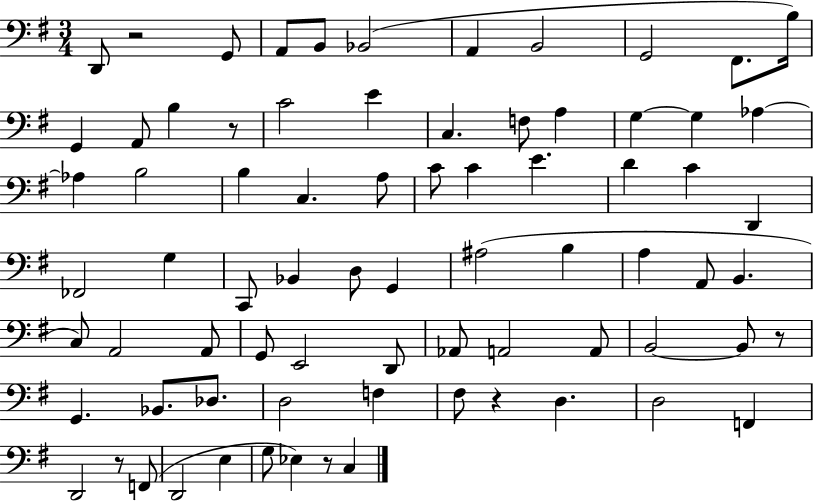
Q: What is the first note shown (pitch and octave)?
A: D2